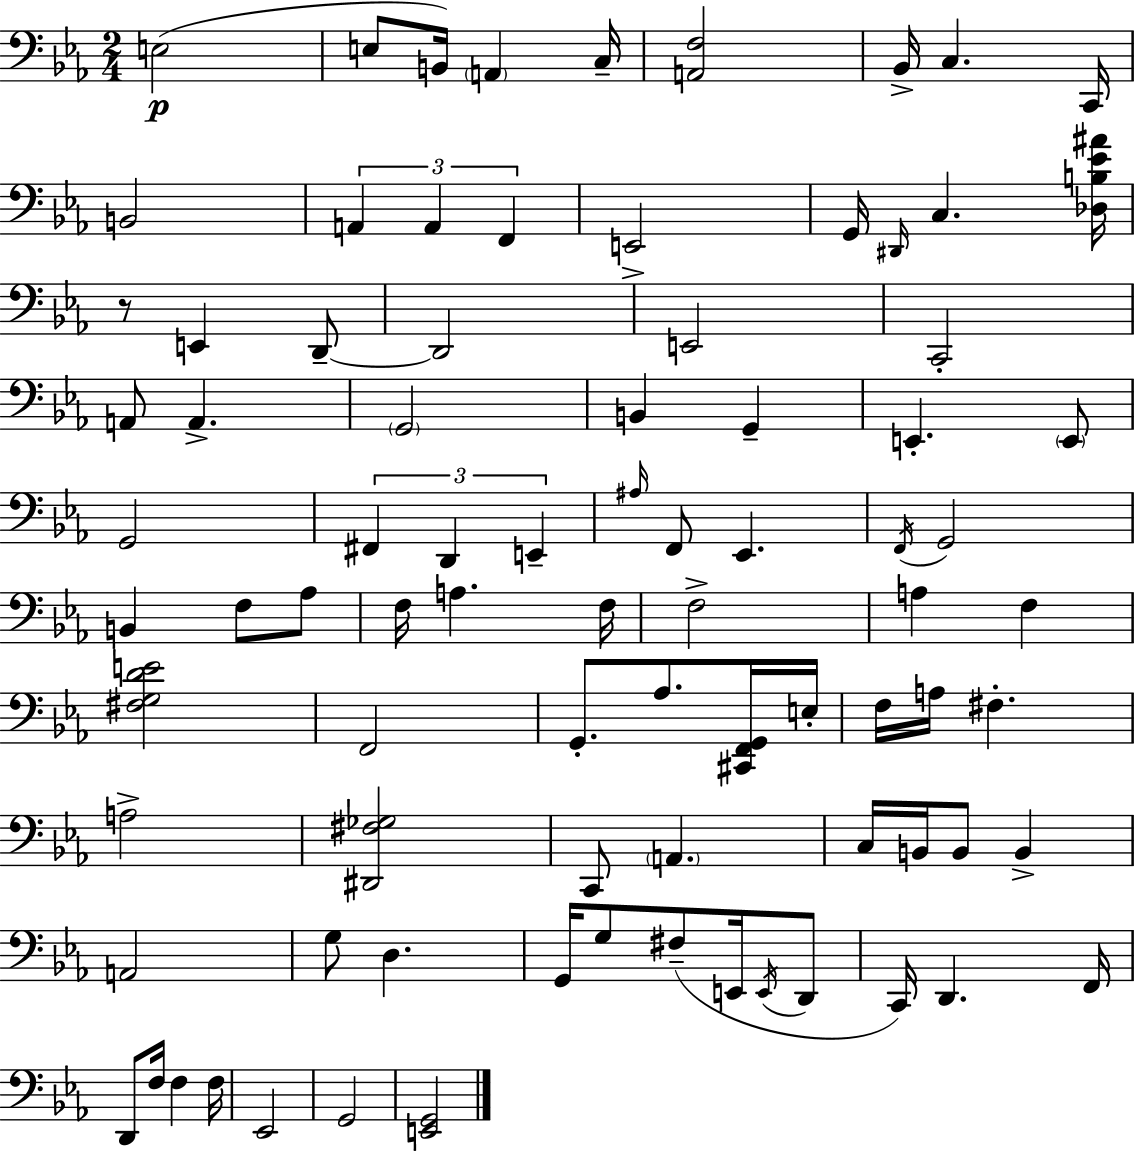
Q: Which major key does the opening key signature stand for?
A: Eb major